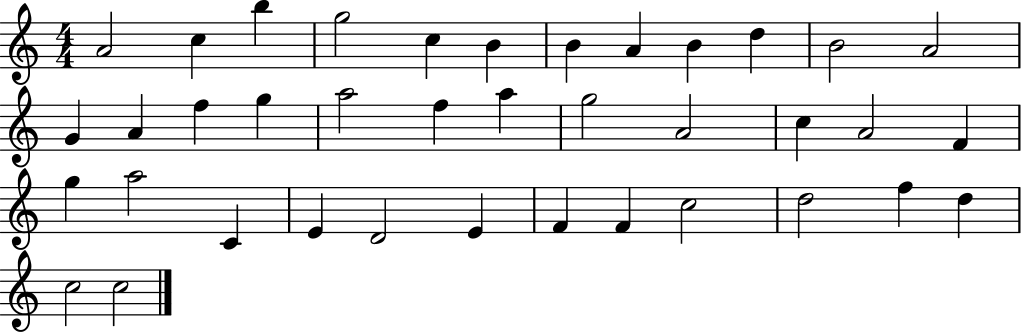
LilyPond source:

{
  \clef treble
  \numericTimeSignature
  \time 4/4
  \key c \major
  a'2 c''4 b''4 | g''2 c''4 b'4 | b'4 a'4 b'4 d''4 | b'2 a'2 | \break g'4 a'4 f''4 g''4 | a''2 f''4 a''4 | g''2 a'2 | c''4 a'2 f'4 | \break g''4 a''2 c'4 | e'4 d'2 e'4 | f'4 f'4 c''2 | d''2 f''4 d''4 | \break c''2 c''2 | \bar "|."
}